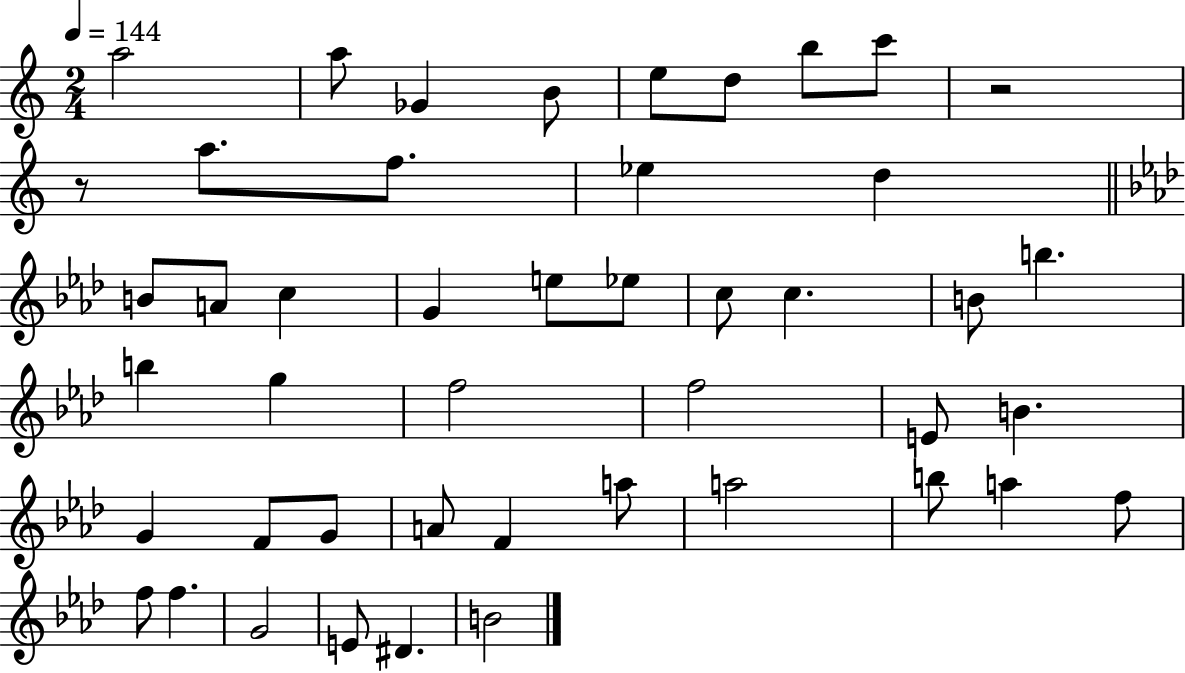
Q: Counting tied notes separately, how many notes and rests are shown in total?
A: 46